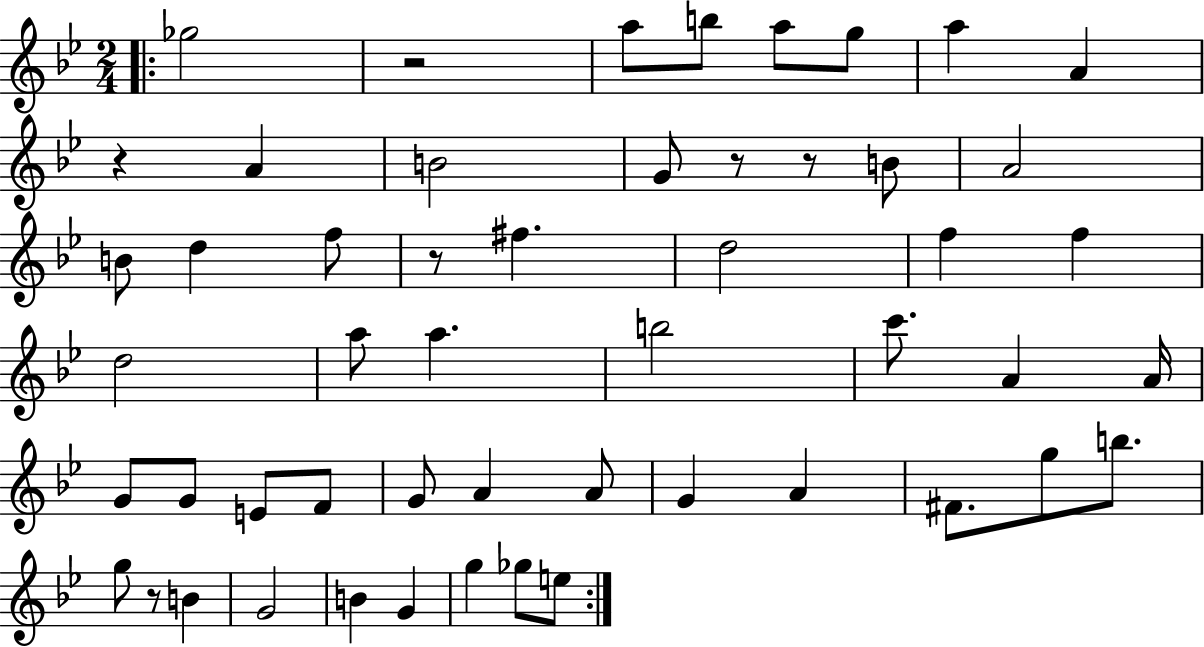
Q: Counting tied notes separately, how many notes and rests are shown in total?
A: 52